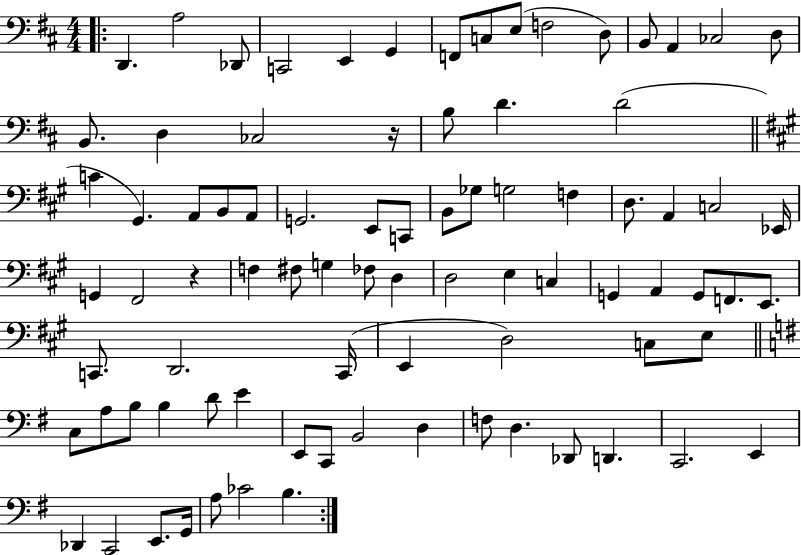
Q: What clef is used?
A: bass